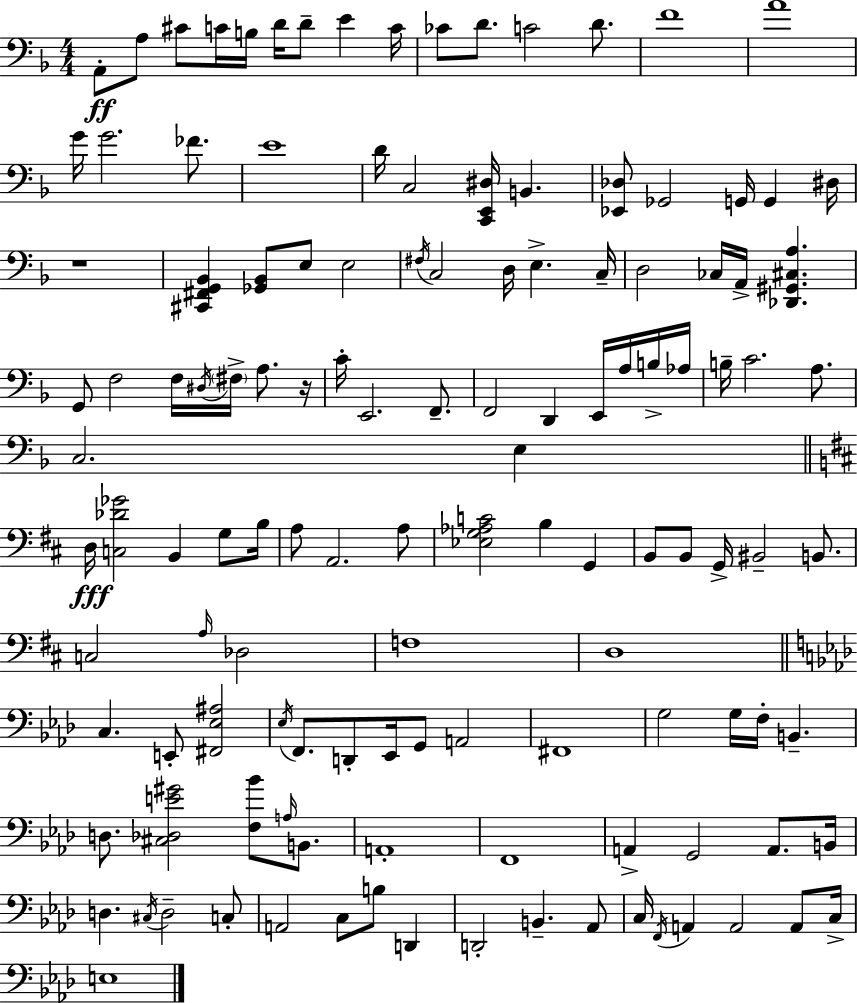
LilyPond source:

{
  \clef bass
  \numericTimeSignature
  \time 4/4
  \key f \major
  a,8-.\ff a8 cis'8 c'16 b16 d'16 d'8-- e'4 c'16 | ces'8 d'8. c'2 d'8. | f'1 | a'1 | \break g'16 g'2. fes'8. | e'1 | d'16 c2 <c, e, dis>16 b,4. | <ees, des>8 ges,2 g,16 g,4 dis16 | \break r1 | <cis, fis, g, bes,>4 <ges, bes,>8 e8 e2 | \acciaccatura { fis16 } c2 d16 e4.-> c16-- | d2 ces16 a,16-> <des, gis, cis a>4. | \break g,8 f2 f16 \acciaccatura { dis16 } \parenthesize fis16-> a8. r16 | c'16-. e,2. f,8.-- | f,2 d,4 e,16 a16 b16-> aes16 | b16-- c'2. a8. | \break c2. e4 | \bar "||" \break \key d \major d16\fff <c des' ges'>2 b,4 g8 b16 | a8 a,2. a8 | <ees g aes c'>2 b4 g,4 | b,8 b,8 g,16-> bis,2-- b,8. | \break c2 \grace { a16 } des2 | f1 | d1 | \bar "||" \break \key aes \major c4. e,8-. <fis, ees ais>2 | \acciaccatura { ees16 } f,8. d,8-. ees,16 g,8 a,2 | fis,1 | g2 g16 f16-. b,4.-- | \break d8. <cis des e' gis'>2 <f bes'>8 \grace { a16 } b,8. | a,1-. | f,1 | a,4-> g,2 a,8. b,16 | \break d4. \acciaccatura { cis16 } d2-- c8-. | a,2 c8 b8 d,4 | d,2-. b,4.-- aes,8 | c16 \acciaccatura { f,16 } a,4 a,2 a,8 c16-> | \break e1 | \bar "|."
}